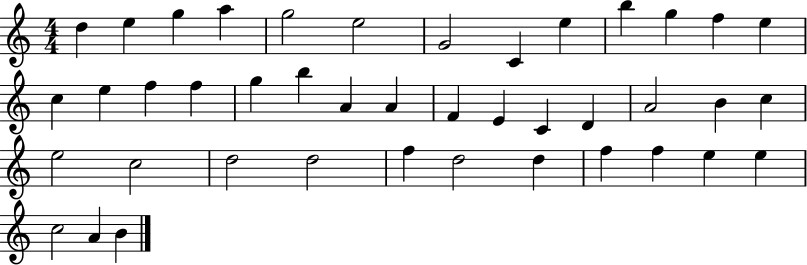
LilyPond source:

{
  \clef treble
  \numericTimeSignature
  \time 4/4
  \key c \major
  d''4 e''4 g''4 a''4 | g''2 e''2 | g'2 c'4 e''4 | b''4 g''4 f''4 e''4 | \break c''4 e''4 f''4 f''4 | g''4 b''4 a'4 a'4 | f'4 e'4 c'4 d'4 | a'2 b'4 c''4 | \break e''2 c''2 | d''2 d''2 | f''4 d''2 d''4 | f''4 f''4 e''4 e''4 | \break c''2 a'4 b'4 | \bar "|."
}